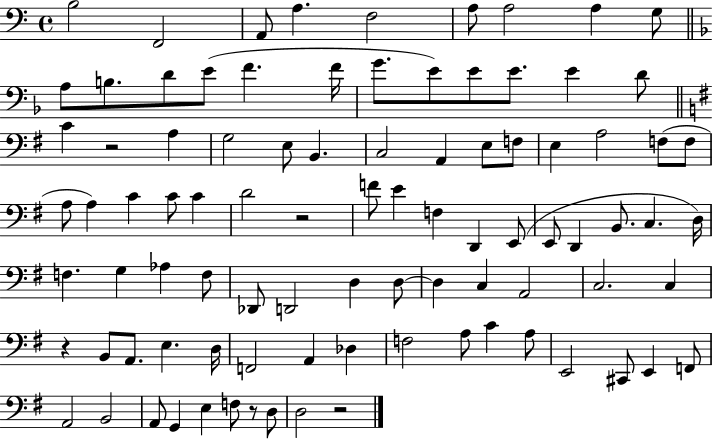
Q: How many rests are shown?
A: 5